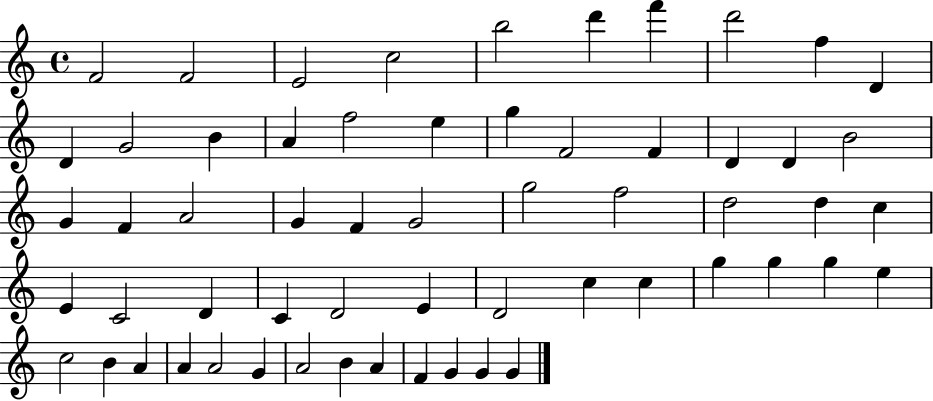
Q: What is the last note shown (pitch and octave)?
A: G4